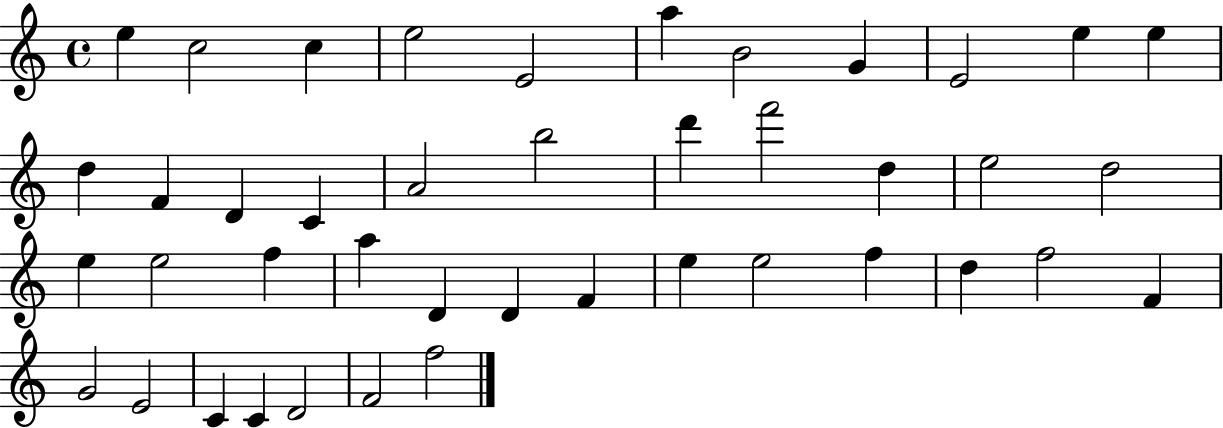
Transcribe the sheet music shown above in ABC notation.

X:1
T:
M:C
L:1/8
K:C
e2 c4 c2 | e4 E4 | a2 B4 G2 | E4 e2 e2 |
d2 F2 D2 C2 | A4 b4 | d'2 f'4 d2 | e4 d4 |
e2 e4 f2 | a2 D2 D2 F2 | e2 e4 f2 | d2 f4 F2 |
G4 E4 | C2 C2 D4 | F4 f4 |]